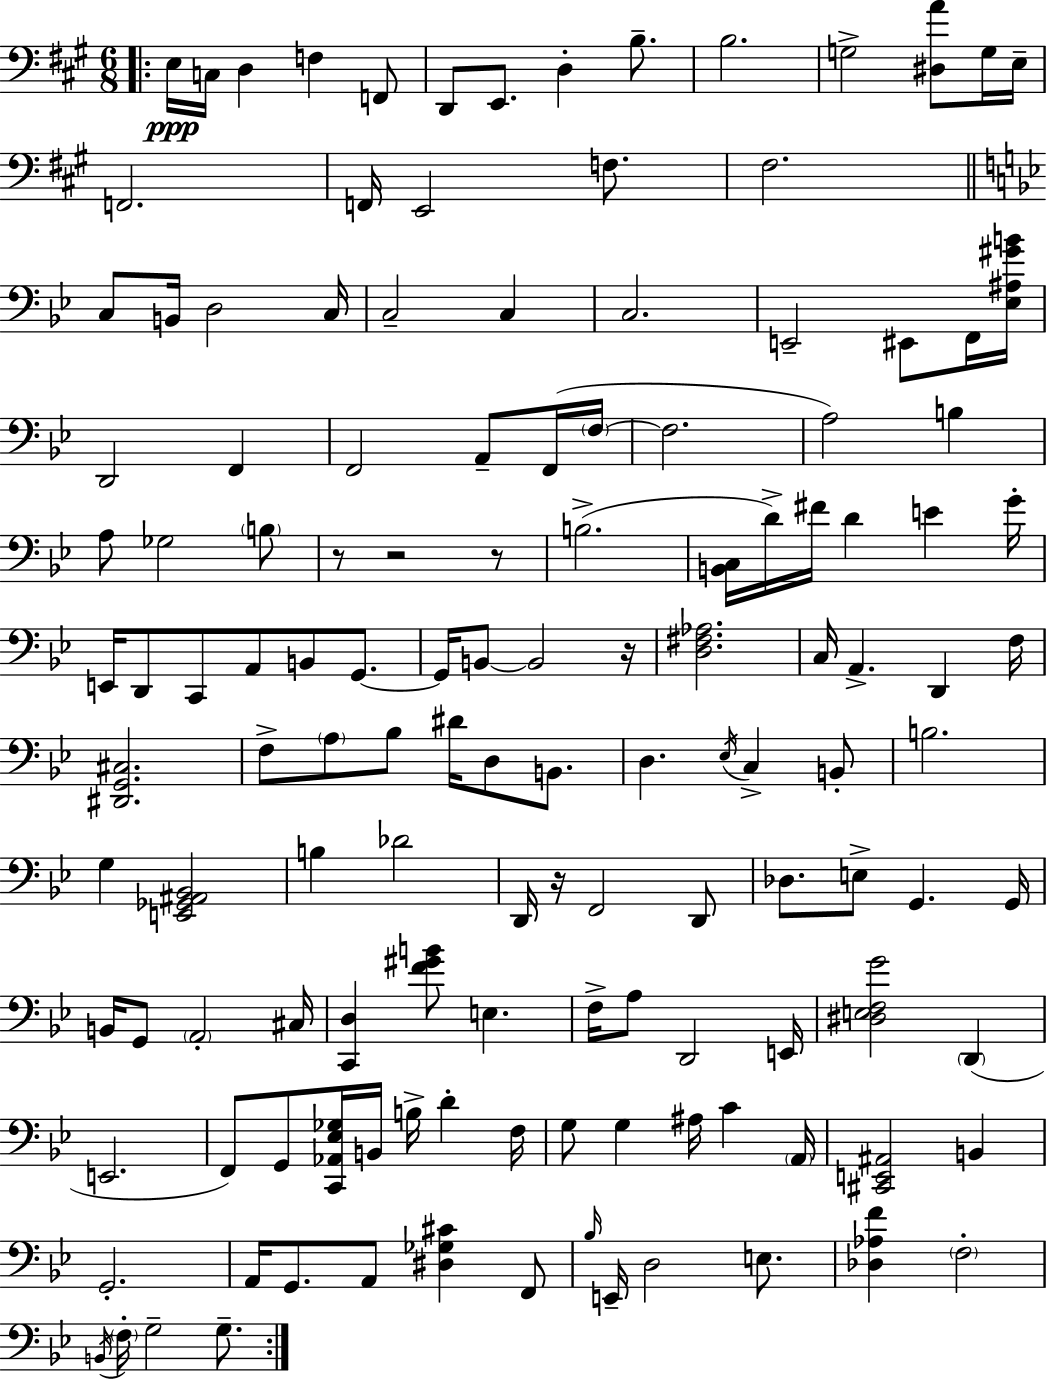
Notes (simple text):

E3/s C3/s D3/q F3/q F2/e D2/e E2/e. D3/q B3/e. B3/h. G3/h [D#3,A4]/e G3/s E3/s F2/h. F2/s E2/h F3/e. F#3/h. C3/e B2/s D3/h C3/s C3/h C3/q C3/h. E2/h E#2/e F2/s [Eb3,A#3,G#4,B4]/s D2/h F2/q F2/h A2/e F2/s F3/s F3/h. A3/h B3/q A3/e Gb3/h B3/e R/e R/h R/e B3/h. [B2,C3]/s D4/s F#4/s D4/q E4/q G4/s E2/s D2/e C2/e A2/e B2/e G2/e. G2/s B2/e B2/h R/s [D3,F#3,Ab3]/h. C3/s A2/q. D2/q F3/s [D#2,G2,C#3]/h. F3/e A3/e Bb3/e D#4/s D3/e B2/e. D3/q. {Eb3/s} C3/q B2/e B3/h. G3/q [E2,Gb2,A#2,Bb2]/h B3/q Db4/h D2/s R/s F2/h D2/e Db3/e. E3/e G2/q. G2/s B2/s G2/e A2/h C#3/s [C2,D3]/q [F4,G#4,B4]/e E3/q. F3/s A3/e D2/h E2/s [D#3,E3,F3,G4]/h D2/q E2/h. F2/e G2/e [C2,Ab2,Eb3,Gb3]/s B2/s B3/s D4/q F3/s G3/e G3/q A#3/s C4/q A2/s [C#2,E2,A#2]/h B2/q G2/h. A2/s G2/e. A2/e [D#3,Gb3,C#4]/q F2/e {Bb3/s} E2/s D3/h E3/e. [Db3,Ab3,F4]/q F3/h {B2/s} F3/s G3/h G3/e.